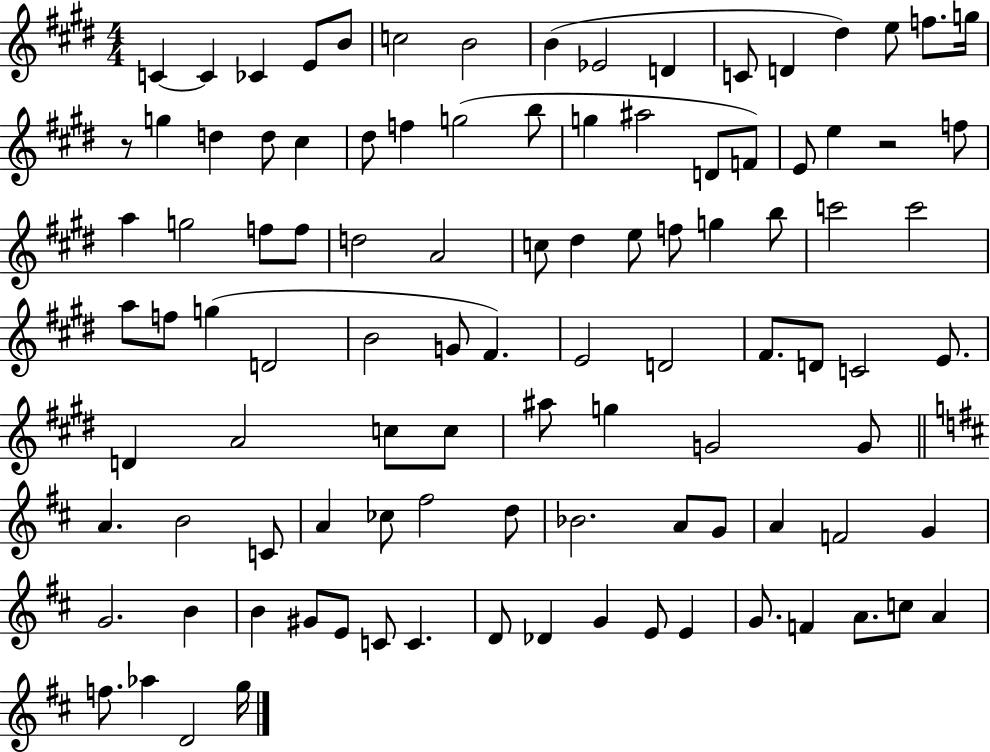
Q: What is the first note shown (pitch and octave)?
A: C4